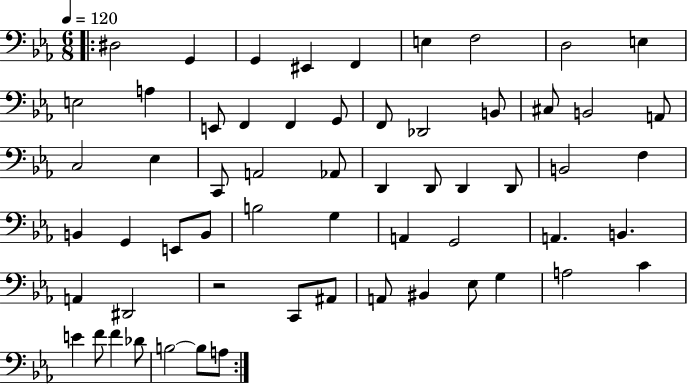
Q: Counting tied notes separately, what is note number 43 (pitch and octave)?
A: A2